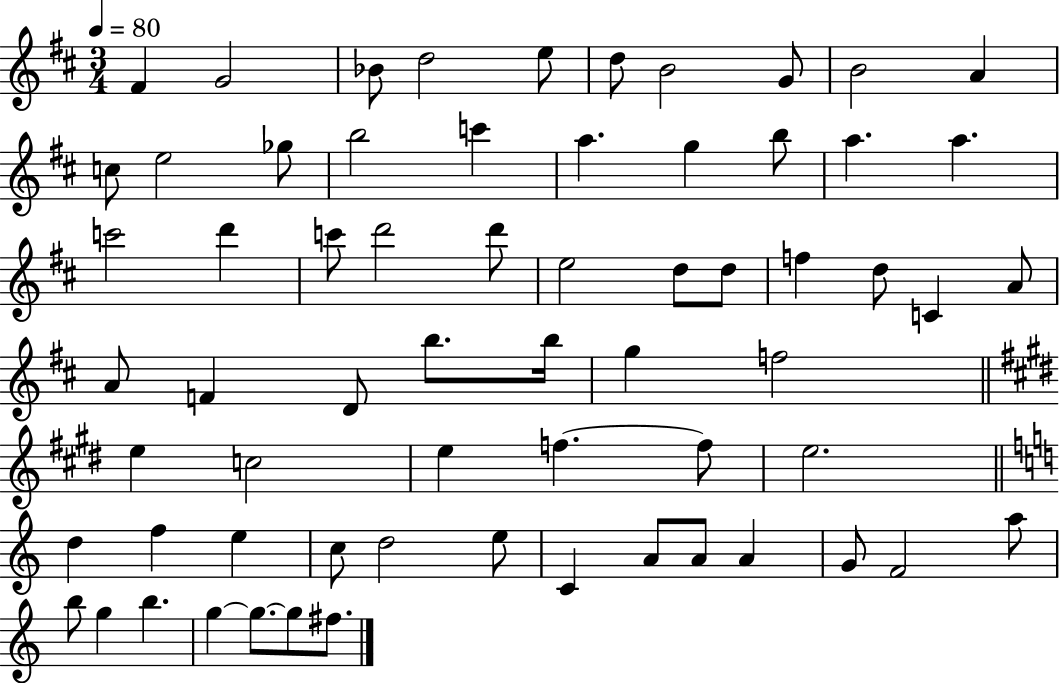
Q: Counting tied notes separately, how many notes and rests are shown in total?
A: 65